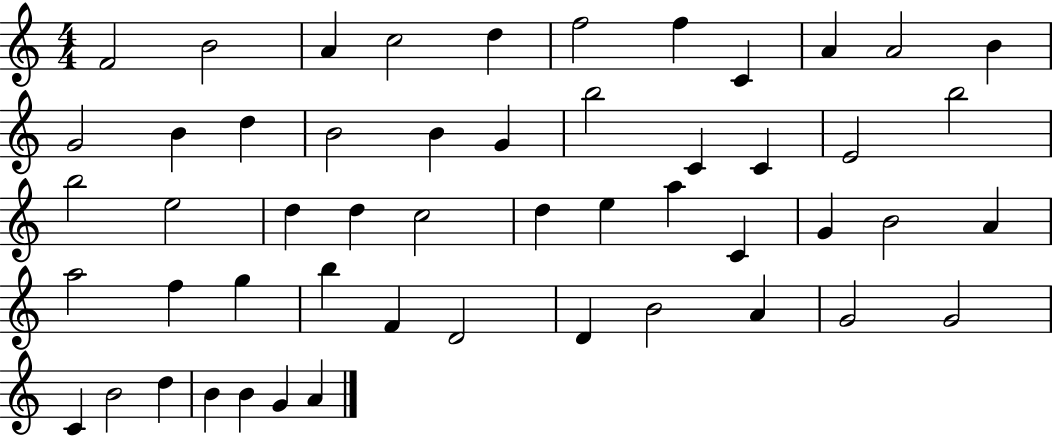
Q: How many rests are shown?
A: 0